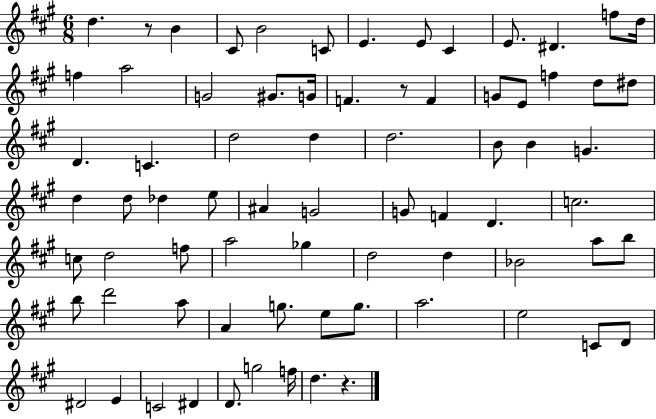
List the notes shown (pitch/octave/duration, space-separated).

D5/q. R/e B4/q C#4/e B4/h C4/e E4/q. E4/e C#4/q E4/e. D#4/q. F5/e D5/s F5/q A5/h G4/h G#4/e. G4/s F4/q. R/e F4/q G4/e E4/e F5/q D5/e D#5/e D4/q. C4/q. D5/h D5/q D5/h. B4/e B4/q G4/q. D5/q D5/e Db5/q E5/e A#4/q G4/h G4/e F4/q D4/q. C5/h. C5/e D5/h F5/e A5/h Gb5/q D5/h D5/q Bb4/h A5/e B5/e B5/e D6/h A5/e A4/q G5/e. E5/e G5/e. A5/h. E5/h C4/e D4/e D#4/h E4/q C4/h D#4/q D4/e. G5/h F5/s D5/q. R/q.